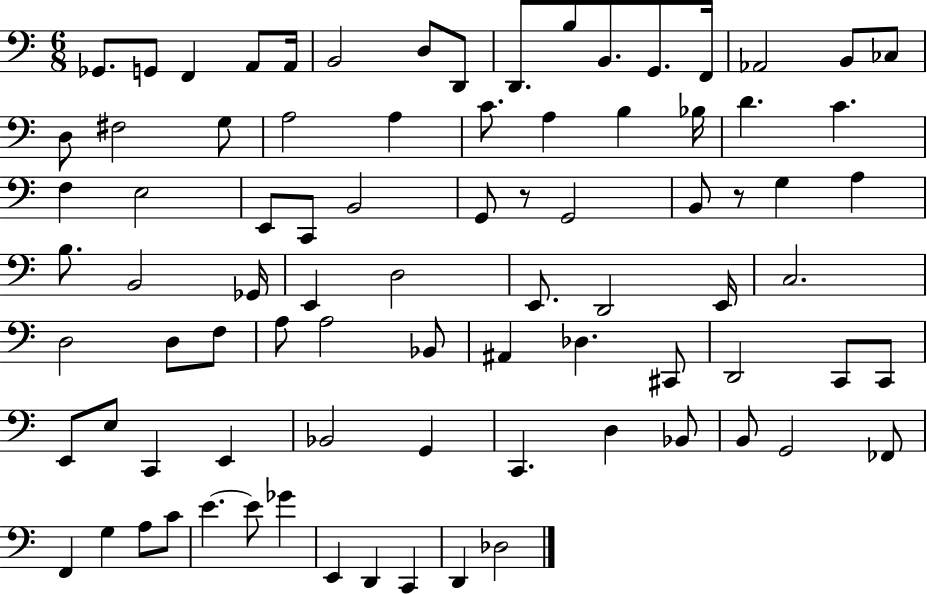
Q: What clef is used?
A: bass